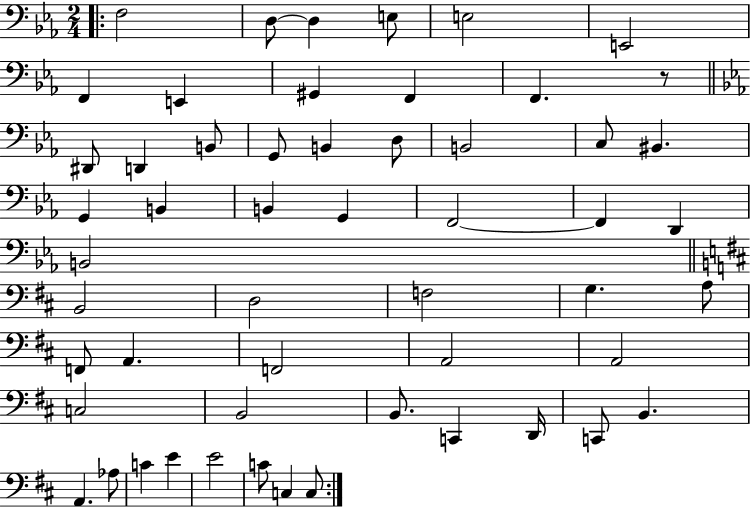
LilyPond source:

{
  \clef bass
  \numericTimeSignature
  \time 2/4
  \key ees \major
  \repeat volta 2 { \bar ".|:" f2 | d8~ d4 e8 | e2 | e,2 | \break f,4 e,4 | gis,4 f,4 | f,4. r8 | \bar "||" \break \key ees \major dis,8 d,4 b,8 | g,8 b,4 d8 | b,2 | c8 bis,4. | \break g,4 b,4 | b,4 g,4 | f,2~ | f,4 d,4 | \break b,2 | \bar "||" \break \key d \major b,2 | d2 | f2 | g4. a8 | \break f,8 a,4. | f,2 | a,2 | a,2 | \break c2 | b,2 | b,8. c,4 d,16 | c,8 b,4. | \break a,4. aes8 | c'4 e'4 | e'2 | c'8 c4 c8 | \break }
}